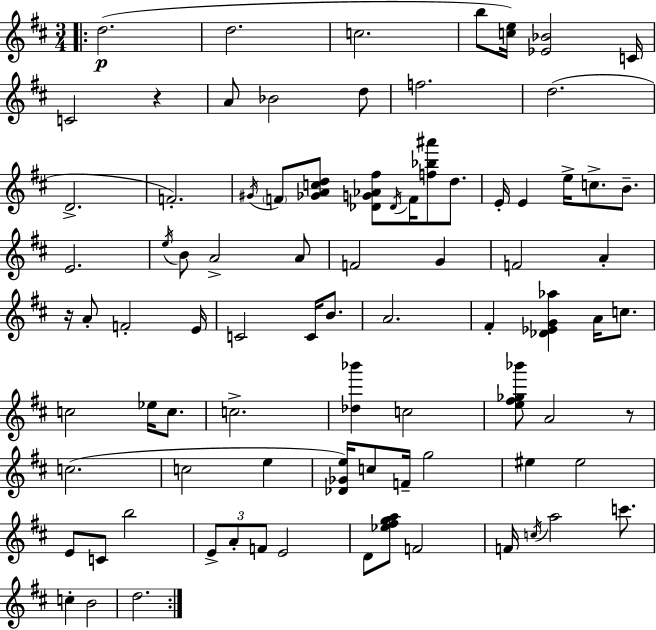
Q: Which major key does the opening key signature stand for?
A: D major